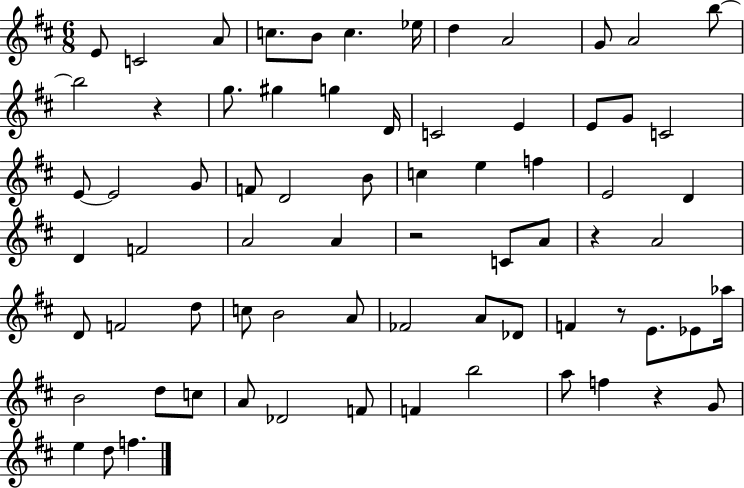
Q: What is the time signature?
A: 6/8